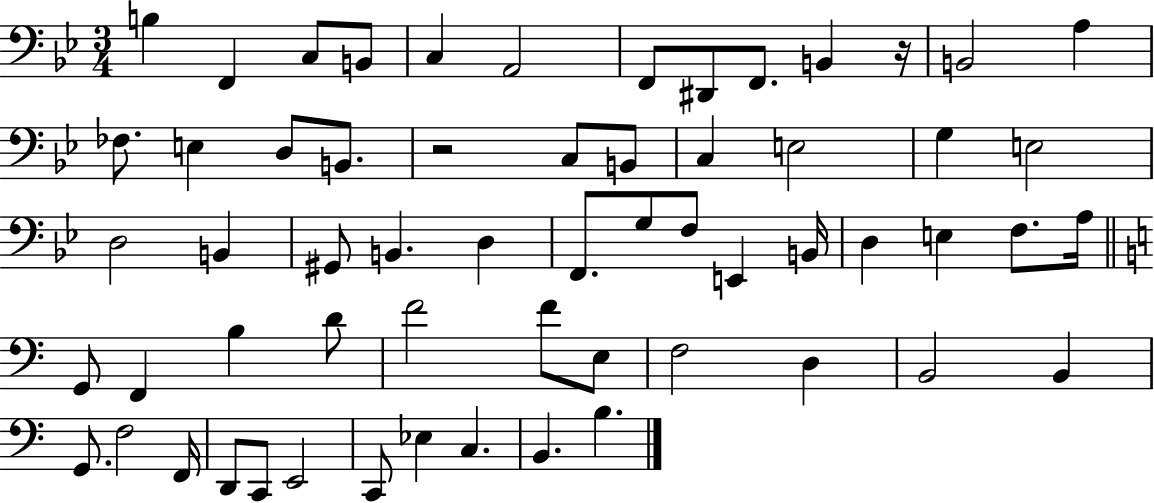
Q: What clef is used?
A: bass